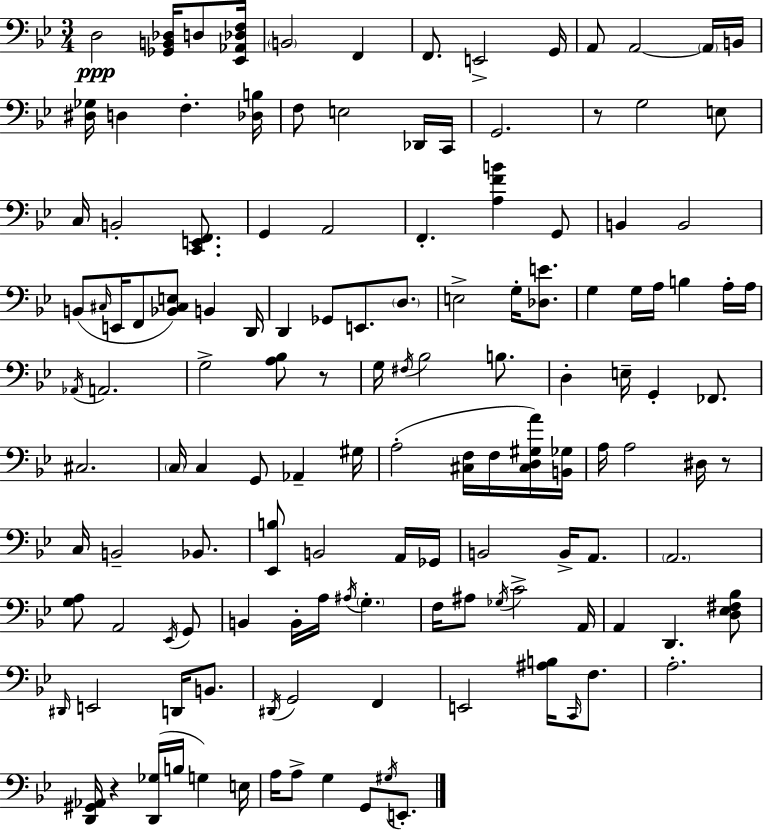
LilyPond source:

{
  \clef bass
  \numericTimeSignature
  \time 3/4
  \key bes \major
  d2\ppp <ges, b, des>16 d8 <ees, aes, des f>16 | \parenthesize b,2 f,4 | f,8. e,2-> g,16 | a,8 a,2~ \parenthesize a,16 b,16 | \break <dis ges>16 d4 f4.-. <des b>16 | f8 e2 des,16 c,16 | g,2. | r8 g2 e8 | \break c16 b,2-. <c, e, f,>8. | g,4 a,2 | f,4.-. <a f' b'>4 g,8 | b,4 b,2 | \break b,8( \grace { cis16 } e,16 f,8 <bes, cis e>8) b,4 d,16 | d,4 ges,8 e,8. \parenthesize d8. | e2-> g16-. <des e'>8. | g4 g16 a16 b4 a16-. a16 | \break \acciaccatura { aes,16 } a,2. | g2-> <a bes>8 r8 | g16 \acciaccatura { fis16 } bes2 b8. | d4-. e16-- g,4-. fes,8. | \break cis2. | \parenthesize c16 c4 g,8 aes,4-- gis16 | a2-.( <cis f>16 f16 <cis d gis a'>16) <b, ges>16 | a16 a2 dis16 r8 | \break c16 b,2-- bes,8. | <ees, b>8 b,2 a,16 ges,16 | b,2 b,16-> a,8. | \parenthesize a,2. | \break <g a>8 a,2 \acciaccatura { ees,16 } g,8 | b,4 b,16-. a16 \acciaccatura { ais16 } \parenthesize g4.-. | f16 ais8 \acciaccatura { ges16 } c'2-> a,16 | a,4 d,4. <d ees fis bes>8 | \break \grace { dis,16 } e,2 d,16 b,8. | \acciaccatura { dis,16 } g,2 f,4 | e,2 <ais b>16 \grace { c,16 } f8. | a2.-. | \break <d, gis, aes,>16 r4 <d, ges>16( b16 g4) e16 | a16 a8-> g4 g,8 \acciaccatura { gis16 } e,8.-. | \bar "|."
}